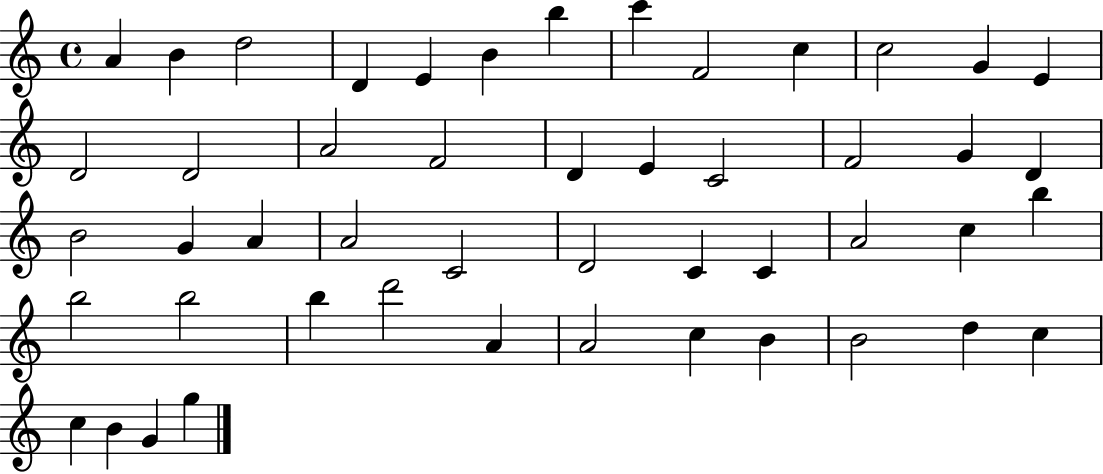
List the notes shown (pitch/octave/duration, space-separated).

A4/q B4/q D5/h D4/q E4/q B4/q B5/q C6/q F4/h C5/q C5/h G4/q E4/q D4/h D4/h A4/h F4/h D4/q E4/q C4/h F4/h G4/q D4/q B4/h G4/q A4/q A4/h C4/h D4/h C4/q C4/q A4/h C5/q B5/q B5/h B5/h B5/q D6/h A4/q A4/h C5/q B4/q B4/h D5/q C5/q C5/q B4/q G4/q G5/q